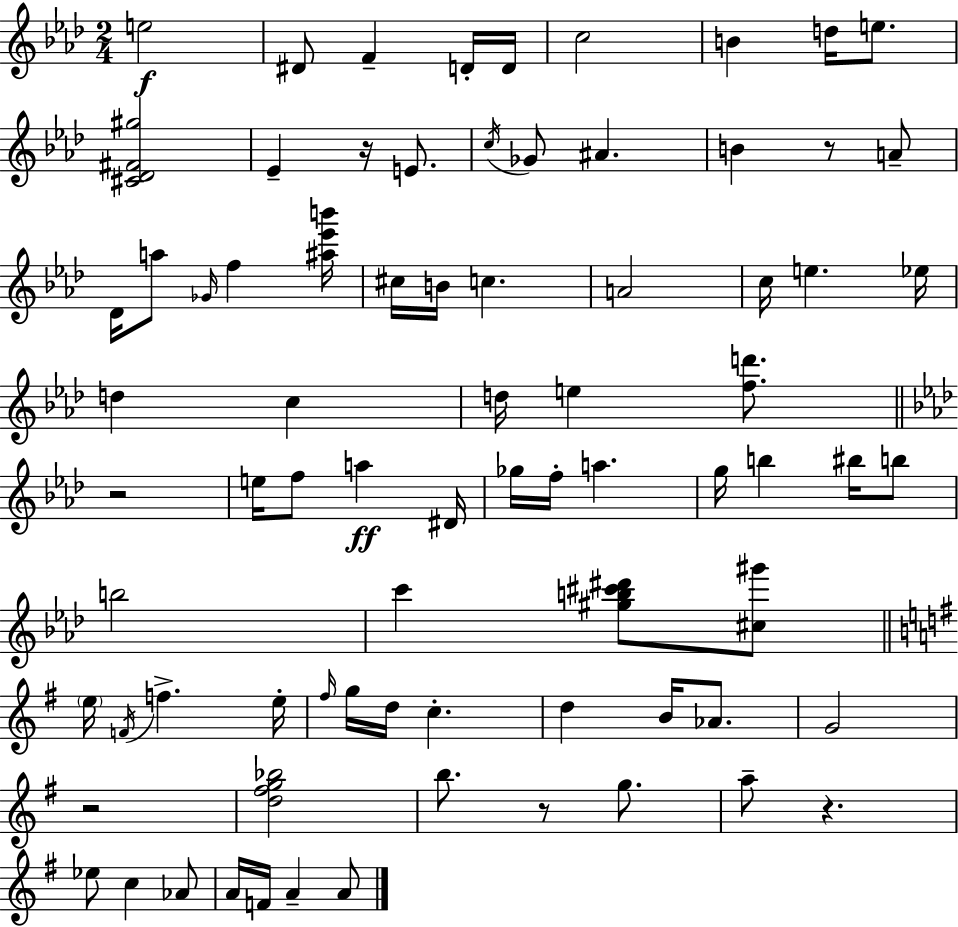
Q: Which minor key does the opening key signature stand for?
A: F minor